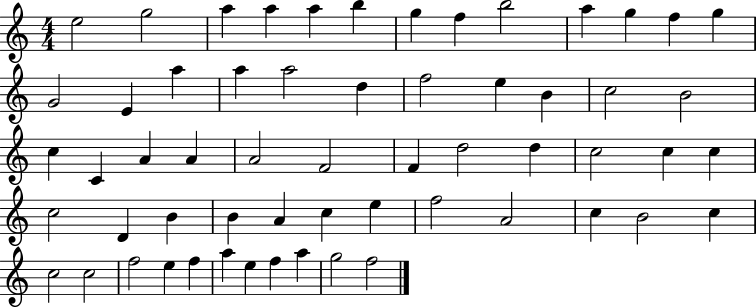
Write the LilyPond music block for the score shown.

{
  \clef treble
  \numericTimeSignature
  \time 4/4
  \key c \major
  e''2 g''2 | a''4 a''4 a''4 b''4 | g''4 f''4 b''2 | a''4 g''4 f''4 g''4 | \break g'2 e'4 a''4 | a''4 a''2 d''4 | f''2 e''4 b'4 | c''2 b'2 | \break c''4 c'4 a'4 a'4 | a'2 f'2 | f'4 d''2 d''4 | c''2 c''4 c''4 | \break c''2 d'4 b'4 | b'4 a'4 c''4 e''4 | f''2 a'2 | c''4 b'2 c''4 | \break c''2 c''2 | f''2 e''4 f''4 | a''4 e''4 f''4 a''4 | g''2 f''2 | \break \bar "|."
}